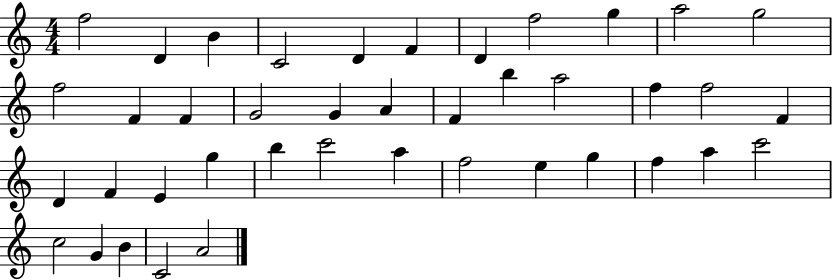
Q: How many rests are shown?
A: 0